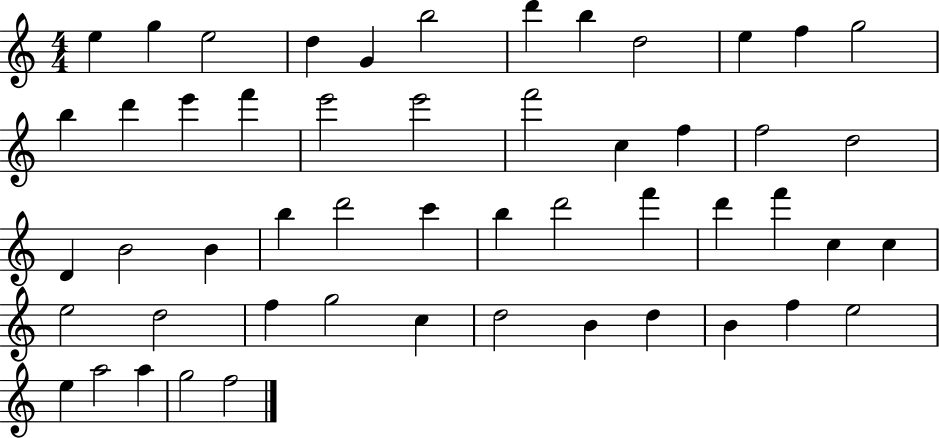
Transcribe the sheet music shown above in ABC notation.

X:1
T:
M:4/4
L:1/8
K:C
e2 g2 e4 | d2 G2 b4 | d'2 b2 d4 | e2 f2 g4 |
b2 d'2 e'2 f'2 | e'4 e'4 | f'4 c2 f2 | f4 d4 |
D2 B4 B2 | b2 d'4 c'2 | b2 d'4 f'2 | d'2 f'2 c2 c2 |
e4 d4 | f2 g4 c2 | d4 B2 d2 | B2 f2 e4 |
e2 a4 a2 | g4 f4 |]